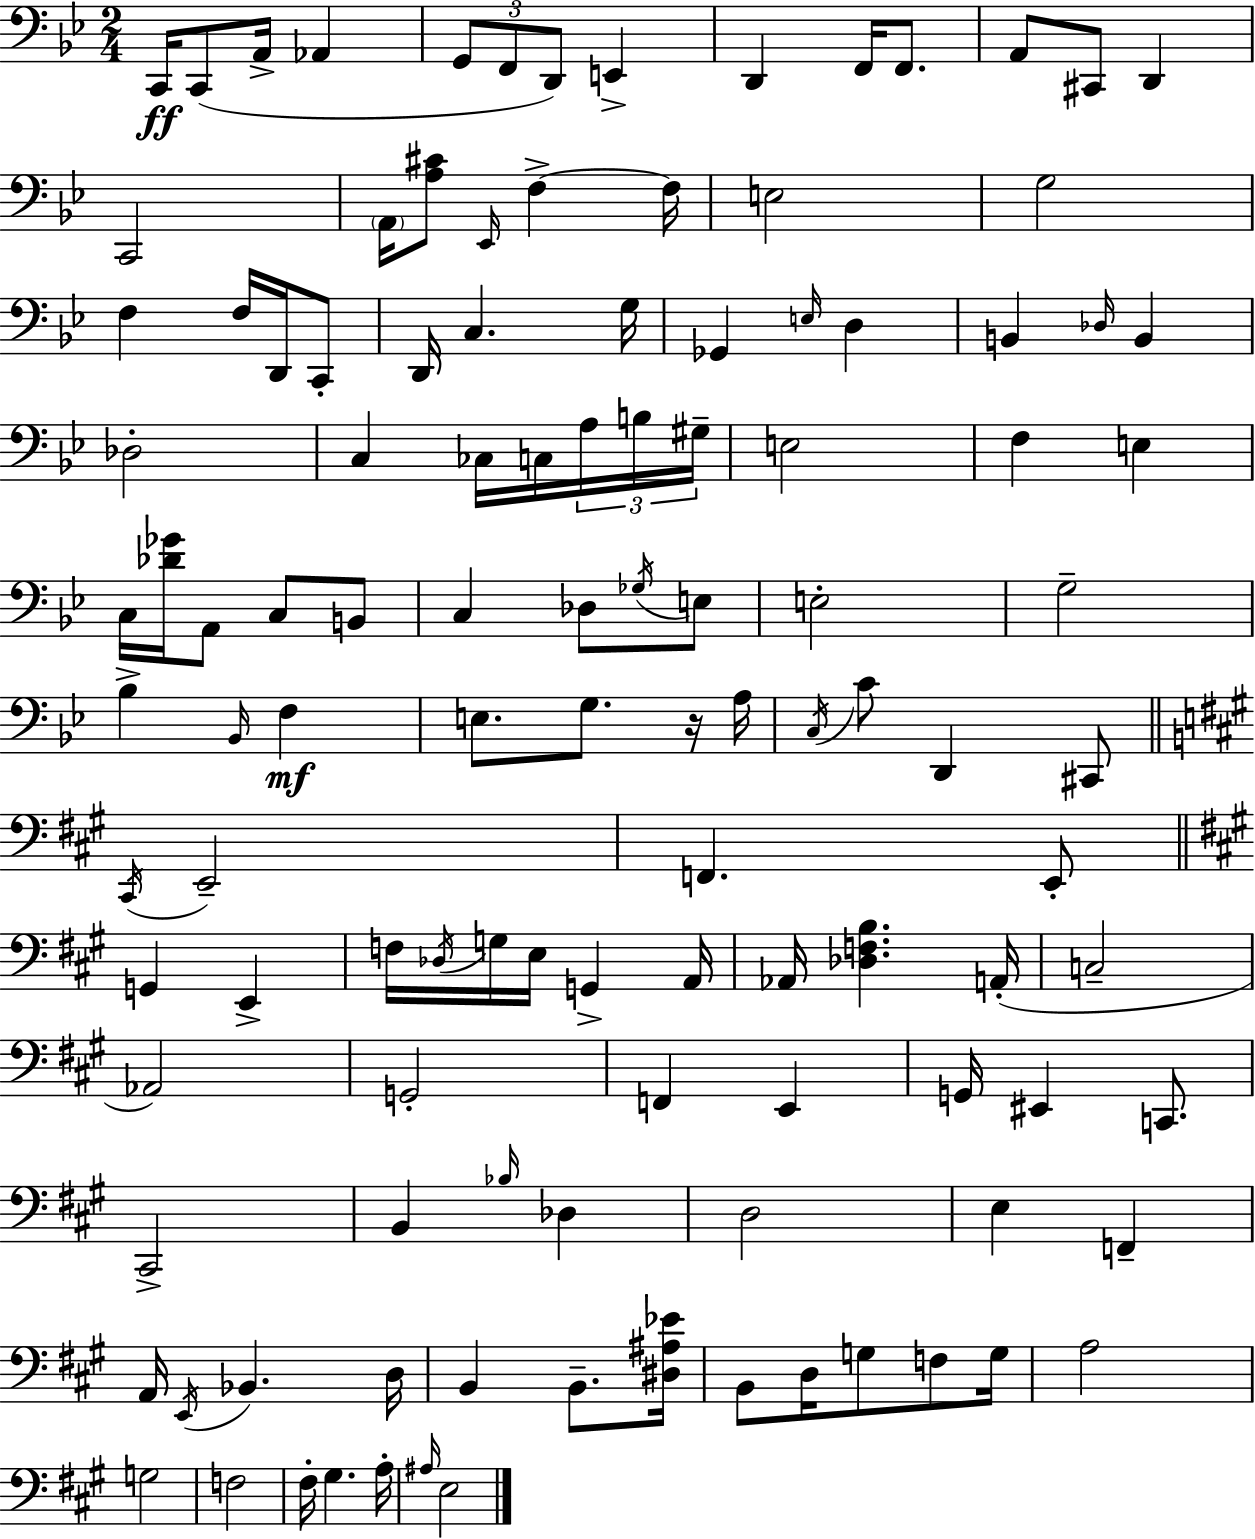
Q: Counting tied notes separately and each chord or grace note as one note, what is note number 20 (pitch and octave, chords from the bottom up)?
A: F3